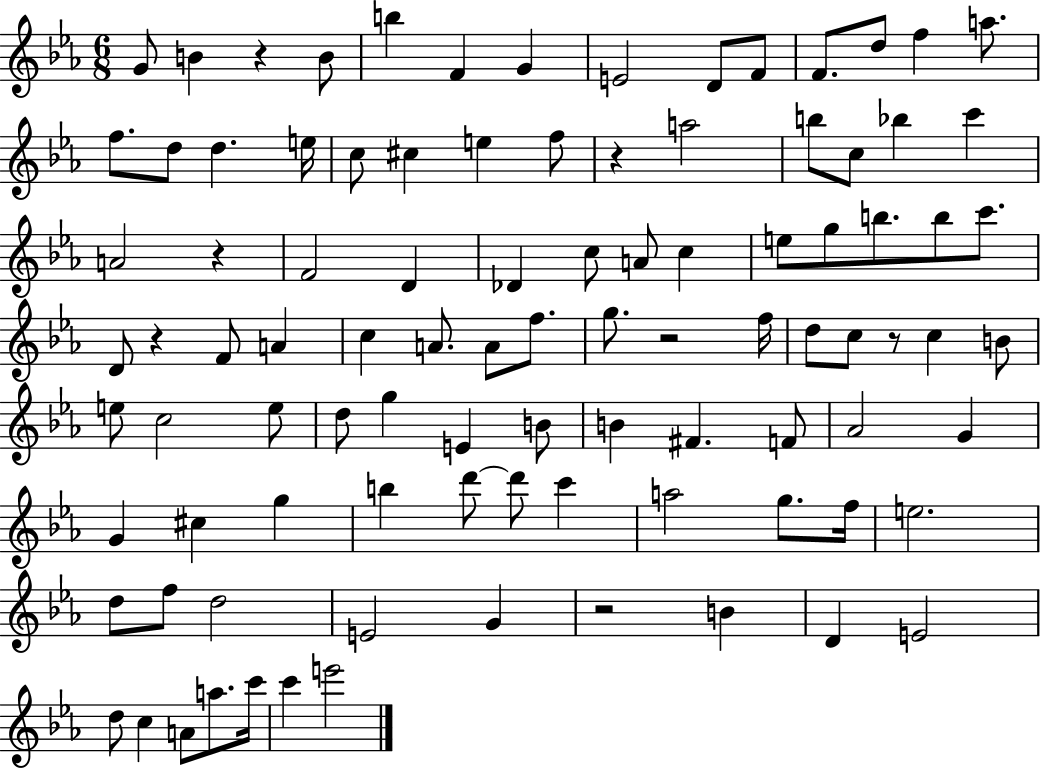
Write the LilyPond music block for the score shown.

{
  \clef treble
  \numericTimeSignature
  \time 6/8
  \key ees \major
  g'8 b'4 r4 b'8 | b''4 f'4 g'4 | e'2 d'8 f'8 | f'8. d''8 f''4 a''8. | \break f''8. d''8 d''4. e''16 | c''8 cis''4 e''4 f''8 | r4 a''2 | b''8 c''8 bes''4 c'''4 | \break a'2 r4 | f'2 d'4 | des'4 c''8 a'8 c''4 | e''8 g''8 b''8. b''8 c'''8. | \break d'8 r4 f'8 a'4 | c''4 a'8. a'8 f''8. | g''8. r2 f''16 | d''8 c''8 r8 c''4 b'8 | \break e''8 c''2 e''8 | d''8 g''4 e'4 b'8 | b'4 fis'4. f'8 | aes'2 g'4 | \break g'4 cis''4 g''4 | b''4 d'''8~ d'''8 c'''4 | a''2 g''8. f''16 | e''2. | \break d''8 f''8 d''2 | e'2 g'4 | r2 b'4 | d'4 e'2 | \break d''8 c''4 a'8 a''8. c'''16 | c'''4 e'''2 | \bar "|."
}